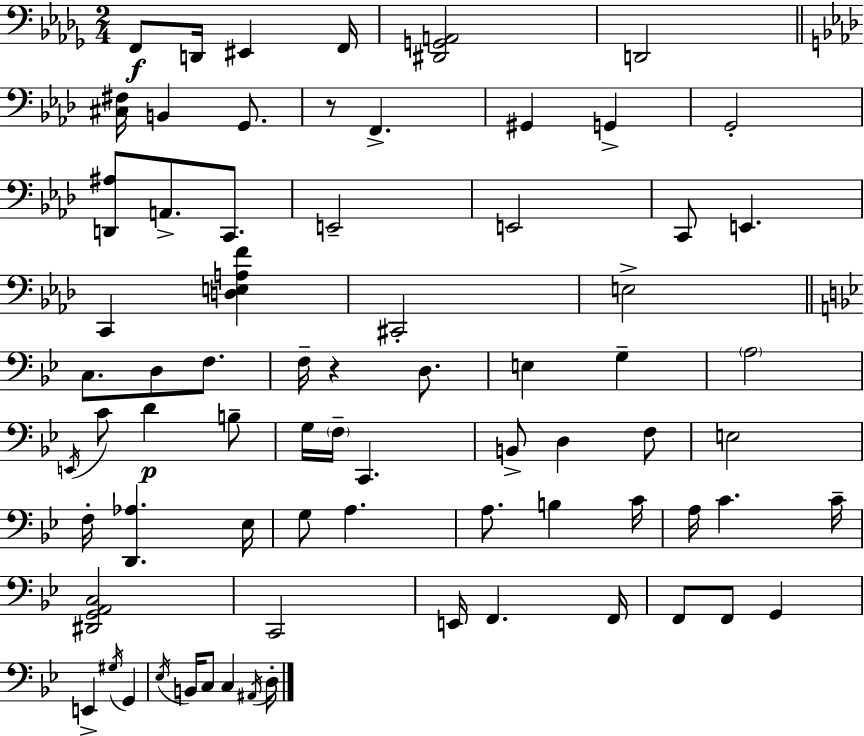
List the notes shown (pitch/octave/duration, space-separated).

F2/e D2/s E#2/q F2/s [D#2,G2,A2]/h D2/h [C#3,F#3]/s B2/q G2/e. R/e F2/q. G#2/q G2/q G2/h [D2,A#3]/e A2/e. C2/e. E2/h E2/h C2/e E2/q. C2/q [D3,E3,A3,F4]/q C#2/h E3/h C3/e. D3/e F3/e. F3/s R/q D3/e. E3/q G3/q A3/h {E2/s} C4/e D4/q B3/e G3/s F3/s C2/q. B2/e D3/q F3/e E3/h F3/s [D2,Ab3]/q. Eb3/s G3/e A3/q. A3/e. B3/q C4/s A3/s C4/q. C4/s [D#2,G2,A2,C3]/h C2/h E2/s F2/q. F2/s F2/e F2/e G2/q E2/q {G#3/s} G2/q {Eb3/s} B2/s C3/e C3/q {A#2/s} D3/s